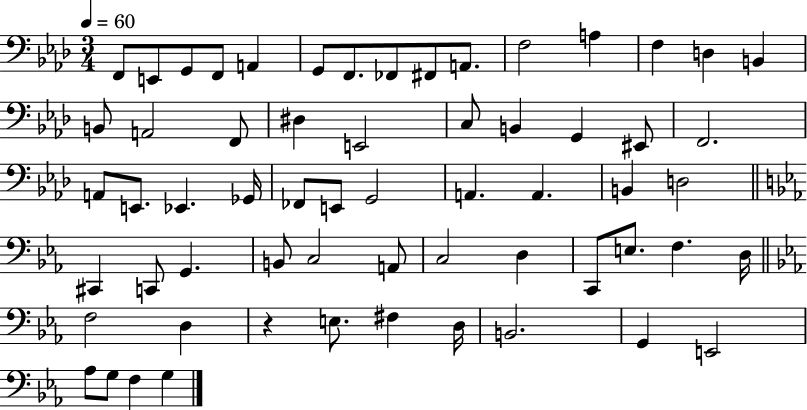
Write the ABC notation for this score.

X:1
T:
M:3/4
L:1/8
Q:1/4=60
K:Ab clef=bass
F,, =E,, G,, F,, =A,,2 | G,, F,,3/2 _F,, ^F,, =A,,3/2 | F,4 =A,2 | F,2 =D,2 =B,,2 |
=B,, =A,,4 F,, | ^D,2 =E,,4 | C, =B,,2 G,,2 ^E,, | F,,6 |
=A,, =E,,3/2 _E,,3 _G,,/2 | _F,, =E,, G,,4 | =A,,3 =A,,3 | =B,,2 =D,4 ||
K:Cm clef=bass
^C,,2 =C,, G,,3 | =B,, C,4 =A,, | C,4 D,2 | C,, =E,3/2 F,3 D,/2 ||
K:Eb clef=bass
F,4 D,2 | z2 =E,3/2 ^F,2 D,/2 | =B,,6 | G,,2 =E,,4 |
A, G, F,2 G,2 |]